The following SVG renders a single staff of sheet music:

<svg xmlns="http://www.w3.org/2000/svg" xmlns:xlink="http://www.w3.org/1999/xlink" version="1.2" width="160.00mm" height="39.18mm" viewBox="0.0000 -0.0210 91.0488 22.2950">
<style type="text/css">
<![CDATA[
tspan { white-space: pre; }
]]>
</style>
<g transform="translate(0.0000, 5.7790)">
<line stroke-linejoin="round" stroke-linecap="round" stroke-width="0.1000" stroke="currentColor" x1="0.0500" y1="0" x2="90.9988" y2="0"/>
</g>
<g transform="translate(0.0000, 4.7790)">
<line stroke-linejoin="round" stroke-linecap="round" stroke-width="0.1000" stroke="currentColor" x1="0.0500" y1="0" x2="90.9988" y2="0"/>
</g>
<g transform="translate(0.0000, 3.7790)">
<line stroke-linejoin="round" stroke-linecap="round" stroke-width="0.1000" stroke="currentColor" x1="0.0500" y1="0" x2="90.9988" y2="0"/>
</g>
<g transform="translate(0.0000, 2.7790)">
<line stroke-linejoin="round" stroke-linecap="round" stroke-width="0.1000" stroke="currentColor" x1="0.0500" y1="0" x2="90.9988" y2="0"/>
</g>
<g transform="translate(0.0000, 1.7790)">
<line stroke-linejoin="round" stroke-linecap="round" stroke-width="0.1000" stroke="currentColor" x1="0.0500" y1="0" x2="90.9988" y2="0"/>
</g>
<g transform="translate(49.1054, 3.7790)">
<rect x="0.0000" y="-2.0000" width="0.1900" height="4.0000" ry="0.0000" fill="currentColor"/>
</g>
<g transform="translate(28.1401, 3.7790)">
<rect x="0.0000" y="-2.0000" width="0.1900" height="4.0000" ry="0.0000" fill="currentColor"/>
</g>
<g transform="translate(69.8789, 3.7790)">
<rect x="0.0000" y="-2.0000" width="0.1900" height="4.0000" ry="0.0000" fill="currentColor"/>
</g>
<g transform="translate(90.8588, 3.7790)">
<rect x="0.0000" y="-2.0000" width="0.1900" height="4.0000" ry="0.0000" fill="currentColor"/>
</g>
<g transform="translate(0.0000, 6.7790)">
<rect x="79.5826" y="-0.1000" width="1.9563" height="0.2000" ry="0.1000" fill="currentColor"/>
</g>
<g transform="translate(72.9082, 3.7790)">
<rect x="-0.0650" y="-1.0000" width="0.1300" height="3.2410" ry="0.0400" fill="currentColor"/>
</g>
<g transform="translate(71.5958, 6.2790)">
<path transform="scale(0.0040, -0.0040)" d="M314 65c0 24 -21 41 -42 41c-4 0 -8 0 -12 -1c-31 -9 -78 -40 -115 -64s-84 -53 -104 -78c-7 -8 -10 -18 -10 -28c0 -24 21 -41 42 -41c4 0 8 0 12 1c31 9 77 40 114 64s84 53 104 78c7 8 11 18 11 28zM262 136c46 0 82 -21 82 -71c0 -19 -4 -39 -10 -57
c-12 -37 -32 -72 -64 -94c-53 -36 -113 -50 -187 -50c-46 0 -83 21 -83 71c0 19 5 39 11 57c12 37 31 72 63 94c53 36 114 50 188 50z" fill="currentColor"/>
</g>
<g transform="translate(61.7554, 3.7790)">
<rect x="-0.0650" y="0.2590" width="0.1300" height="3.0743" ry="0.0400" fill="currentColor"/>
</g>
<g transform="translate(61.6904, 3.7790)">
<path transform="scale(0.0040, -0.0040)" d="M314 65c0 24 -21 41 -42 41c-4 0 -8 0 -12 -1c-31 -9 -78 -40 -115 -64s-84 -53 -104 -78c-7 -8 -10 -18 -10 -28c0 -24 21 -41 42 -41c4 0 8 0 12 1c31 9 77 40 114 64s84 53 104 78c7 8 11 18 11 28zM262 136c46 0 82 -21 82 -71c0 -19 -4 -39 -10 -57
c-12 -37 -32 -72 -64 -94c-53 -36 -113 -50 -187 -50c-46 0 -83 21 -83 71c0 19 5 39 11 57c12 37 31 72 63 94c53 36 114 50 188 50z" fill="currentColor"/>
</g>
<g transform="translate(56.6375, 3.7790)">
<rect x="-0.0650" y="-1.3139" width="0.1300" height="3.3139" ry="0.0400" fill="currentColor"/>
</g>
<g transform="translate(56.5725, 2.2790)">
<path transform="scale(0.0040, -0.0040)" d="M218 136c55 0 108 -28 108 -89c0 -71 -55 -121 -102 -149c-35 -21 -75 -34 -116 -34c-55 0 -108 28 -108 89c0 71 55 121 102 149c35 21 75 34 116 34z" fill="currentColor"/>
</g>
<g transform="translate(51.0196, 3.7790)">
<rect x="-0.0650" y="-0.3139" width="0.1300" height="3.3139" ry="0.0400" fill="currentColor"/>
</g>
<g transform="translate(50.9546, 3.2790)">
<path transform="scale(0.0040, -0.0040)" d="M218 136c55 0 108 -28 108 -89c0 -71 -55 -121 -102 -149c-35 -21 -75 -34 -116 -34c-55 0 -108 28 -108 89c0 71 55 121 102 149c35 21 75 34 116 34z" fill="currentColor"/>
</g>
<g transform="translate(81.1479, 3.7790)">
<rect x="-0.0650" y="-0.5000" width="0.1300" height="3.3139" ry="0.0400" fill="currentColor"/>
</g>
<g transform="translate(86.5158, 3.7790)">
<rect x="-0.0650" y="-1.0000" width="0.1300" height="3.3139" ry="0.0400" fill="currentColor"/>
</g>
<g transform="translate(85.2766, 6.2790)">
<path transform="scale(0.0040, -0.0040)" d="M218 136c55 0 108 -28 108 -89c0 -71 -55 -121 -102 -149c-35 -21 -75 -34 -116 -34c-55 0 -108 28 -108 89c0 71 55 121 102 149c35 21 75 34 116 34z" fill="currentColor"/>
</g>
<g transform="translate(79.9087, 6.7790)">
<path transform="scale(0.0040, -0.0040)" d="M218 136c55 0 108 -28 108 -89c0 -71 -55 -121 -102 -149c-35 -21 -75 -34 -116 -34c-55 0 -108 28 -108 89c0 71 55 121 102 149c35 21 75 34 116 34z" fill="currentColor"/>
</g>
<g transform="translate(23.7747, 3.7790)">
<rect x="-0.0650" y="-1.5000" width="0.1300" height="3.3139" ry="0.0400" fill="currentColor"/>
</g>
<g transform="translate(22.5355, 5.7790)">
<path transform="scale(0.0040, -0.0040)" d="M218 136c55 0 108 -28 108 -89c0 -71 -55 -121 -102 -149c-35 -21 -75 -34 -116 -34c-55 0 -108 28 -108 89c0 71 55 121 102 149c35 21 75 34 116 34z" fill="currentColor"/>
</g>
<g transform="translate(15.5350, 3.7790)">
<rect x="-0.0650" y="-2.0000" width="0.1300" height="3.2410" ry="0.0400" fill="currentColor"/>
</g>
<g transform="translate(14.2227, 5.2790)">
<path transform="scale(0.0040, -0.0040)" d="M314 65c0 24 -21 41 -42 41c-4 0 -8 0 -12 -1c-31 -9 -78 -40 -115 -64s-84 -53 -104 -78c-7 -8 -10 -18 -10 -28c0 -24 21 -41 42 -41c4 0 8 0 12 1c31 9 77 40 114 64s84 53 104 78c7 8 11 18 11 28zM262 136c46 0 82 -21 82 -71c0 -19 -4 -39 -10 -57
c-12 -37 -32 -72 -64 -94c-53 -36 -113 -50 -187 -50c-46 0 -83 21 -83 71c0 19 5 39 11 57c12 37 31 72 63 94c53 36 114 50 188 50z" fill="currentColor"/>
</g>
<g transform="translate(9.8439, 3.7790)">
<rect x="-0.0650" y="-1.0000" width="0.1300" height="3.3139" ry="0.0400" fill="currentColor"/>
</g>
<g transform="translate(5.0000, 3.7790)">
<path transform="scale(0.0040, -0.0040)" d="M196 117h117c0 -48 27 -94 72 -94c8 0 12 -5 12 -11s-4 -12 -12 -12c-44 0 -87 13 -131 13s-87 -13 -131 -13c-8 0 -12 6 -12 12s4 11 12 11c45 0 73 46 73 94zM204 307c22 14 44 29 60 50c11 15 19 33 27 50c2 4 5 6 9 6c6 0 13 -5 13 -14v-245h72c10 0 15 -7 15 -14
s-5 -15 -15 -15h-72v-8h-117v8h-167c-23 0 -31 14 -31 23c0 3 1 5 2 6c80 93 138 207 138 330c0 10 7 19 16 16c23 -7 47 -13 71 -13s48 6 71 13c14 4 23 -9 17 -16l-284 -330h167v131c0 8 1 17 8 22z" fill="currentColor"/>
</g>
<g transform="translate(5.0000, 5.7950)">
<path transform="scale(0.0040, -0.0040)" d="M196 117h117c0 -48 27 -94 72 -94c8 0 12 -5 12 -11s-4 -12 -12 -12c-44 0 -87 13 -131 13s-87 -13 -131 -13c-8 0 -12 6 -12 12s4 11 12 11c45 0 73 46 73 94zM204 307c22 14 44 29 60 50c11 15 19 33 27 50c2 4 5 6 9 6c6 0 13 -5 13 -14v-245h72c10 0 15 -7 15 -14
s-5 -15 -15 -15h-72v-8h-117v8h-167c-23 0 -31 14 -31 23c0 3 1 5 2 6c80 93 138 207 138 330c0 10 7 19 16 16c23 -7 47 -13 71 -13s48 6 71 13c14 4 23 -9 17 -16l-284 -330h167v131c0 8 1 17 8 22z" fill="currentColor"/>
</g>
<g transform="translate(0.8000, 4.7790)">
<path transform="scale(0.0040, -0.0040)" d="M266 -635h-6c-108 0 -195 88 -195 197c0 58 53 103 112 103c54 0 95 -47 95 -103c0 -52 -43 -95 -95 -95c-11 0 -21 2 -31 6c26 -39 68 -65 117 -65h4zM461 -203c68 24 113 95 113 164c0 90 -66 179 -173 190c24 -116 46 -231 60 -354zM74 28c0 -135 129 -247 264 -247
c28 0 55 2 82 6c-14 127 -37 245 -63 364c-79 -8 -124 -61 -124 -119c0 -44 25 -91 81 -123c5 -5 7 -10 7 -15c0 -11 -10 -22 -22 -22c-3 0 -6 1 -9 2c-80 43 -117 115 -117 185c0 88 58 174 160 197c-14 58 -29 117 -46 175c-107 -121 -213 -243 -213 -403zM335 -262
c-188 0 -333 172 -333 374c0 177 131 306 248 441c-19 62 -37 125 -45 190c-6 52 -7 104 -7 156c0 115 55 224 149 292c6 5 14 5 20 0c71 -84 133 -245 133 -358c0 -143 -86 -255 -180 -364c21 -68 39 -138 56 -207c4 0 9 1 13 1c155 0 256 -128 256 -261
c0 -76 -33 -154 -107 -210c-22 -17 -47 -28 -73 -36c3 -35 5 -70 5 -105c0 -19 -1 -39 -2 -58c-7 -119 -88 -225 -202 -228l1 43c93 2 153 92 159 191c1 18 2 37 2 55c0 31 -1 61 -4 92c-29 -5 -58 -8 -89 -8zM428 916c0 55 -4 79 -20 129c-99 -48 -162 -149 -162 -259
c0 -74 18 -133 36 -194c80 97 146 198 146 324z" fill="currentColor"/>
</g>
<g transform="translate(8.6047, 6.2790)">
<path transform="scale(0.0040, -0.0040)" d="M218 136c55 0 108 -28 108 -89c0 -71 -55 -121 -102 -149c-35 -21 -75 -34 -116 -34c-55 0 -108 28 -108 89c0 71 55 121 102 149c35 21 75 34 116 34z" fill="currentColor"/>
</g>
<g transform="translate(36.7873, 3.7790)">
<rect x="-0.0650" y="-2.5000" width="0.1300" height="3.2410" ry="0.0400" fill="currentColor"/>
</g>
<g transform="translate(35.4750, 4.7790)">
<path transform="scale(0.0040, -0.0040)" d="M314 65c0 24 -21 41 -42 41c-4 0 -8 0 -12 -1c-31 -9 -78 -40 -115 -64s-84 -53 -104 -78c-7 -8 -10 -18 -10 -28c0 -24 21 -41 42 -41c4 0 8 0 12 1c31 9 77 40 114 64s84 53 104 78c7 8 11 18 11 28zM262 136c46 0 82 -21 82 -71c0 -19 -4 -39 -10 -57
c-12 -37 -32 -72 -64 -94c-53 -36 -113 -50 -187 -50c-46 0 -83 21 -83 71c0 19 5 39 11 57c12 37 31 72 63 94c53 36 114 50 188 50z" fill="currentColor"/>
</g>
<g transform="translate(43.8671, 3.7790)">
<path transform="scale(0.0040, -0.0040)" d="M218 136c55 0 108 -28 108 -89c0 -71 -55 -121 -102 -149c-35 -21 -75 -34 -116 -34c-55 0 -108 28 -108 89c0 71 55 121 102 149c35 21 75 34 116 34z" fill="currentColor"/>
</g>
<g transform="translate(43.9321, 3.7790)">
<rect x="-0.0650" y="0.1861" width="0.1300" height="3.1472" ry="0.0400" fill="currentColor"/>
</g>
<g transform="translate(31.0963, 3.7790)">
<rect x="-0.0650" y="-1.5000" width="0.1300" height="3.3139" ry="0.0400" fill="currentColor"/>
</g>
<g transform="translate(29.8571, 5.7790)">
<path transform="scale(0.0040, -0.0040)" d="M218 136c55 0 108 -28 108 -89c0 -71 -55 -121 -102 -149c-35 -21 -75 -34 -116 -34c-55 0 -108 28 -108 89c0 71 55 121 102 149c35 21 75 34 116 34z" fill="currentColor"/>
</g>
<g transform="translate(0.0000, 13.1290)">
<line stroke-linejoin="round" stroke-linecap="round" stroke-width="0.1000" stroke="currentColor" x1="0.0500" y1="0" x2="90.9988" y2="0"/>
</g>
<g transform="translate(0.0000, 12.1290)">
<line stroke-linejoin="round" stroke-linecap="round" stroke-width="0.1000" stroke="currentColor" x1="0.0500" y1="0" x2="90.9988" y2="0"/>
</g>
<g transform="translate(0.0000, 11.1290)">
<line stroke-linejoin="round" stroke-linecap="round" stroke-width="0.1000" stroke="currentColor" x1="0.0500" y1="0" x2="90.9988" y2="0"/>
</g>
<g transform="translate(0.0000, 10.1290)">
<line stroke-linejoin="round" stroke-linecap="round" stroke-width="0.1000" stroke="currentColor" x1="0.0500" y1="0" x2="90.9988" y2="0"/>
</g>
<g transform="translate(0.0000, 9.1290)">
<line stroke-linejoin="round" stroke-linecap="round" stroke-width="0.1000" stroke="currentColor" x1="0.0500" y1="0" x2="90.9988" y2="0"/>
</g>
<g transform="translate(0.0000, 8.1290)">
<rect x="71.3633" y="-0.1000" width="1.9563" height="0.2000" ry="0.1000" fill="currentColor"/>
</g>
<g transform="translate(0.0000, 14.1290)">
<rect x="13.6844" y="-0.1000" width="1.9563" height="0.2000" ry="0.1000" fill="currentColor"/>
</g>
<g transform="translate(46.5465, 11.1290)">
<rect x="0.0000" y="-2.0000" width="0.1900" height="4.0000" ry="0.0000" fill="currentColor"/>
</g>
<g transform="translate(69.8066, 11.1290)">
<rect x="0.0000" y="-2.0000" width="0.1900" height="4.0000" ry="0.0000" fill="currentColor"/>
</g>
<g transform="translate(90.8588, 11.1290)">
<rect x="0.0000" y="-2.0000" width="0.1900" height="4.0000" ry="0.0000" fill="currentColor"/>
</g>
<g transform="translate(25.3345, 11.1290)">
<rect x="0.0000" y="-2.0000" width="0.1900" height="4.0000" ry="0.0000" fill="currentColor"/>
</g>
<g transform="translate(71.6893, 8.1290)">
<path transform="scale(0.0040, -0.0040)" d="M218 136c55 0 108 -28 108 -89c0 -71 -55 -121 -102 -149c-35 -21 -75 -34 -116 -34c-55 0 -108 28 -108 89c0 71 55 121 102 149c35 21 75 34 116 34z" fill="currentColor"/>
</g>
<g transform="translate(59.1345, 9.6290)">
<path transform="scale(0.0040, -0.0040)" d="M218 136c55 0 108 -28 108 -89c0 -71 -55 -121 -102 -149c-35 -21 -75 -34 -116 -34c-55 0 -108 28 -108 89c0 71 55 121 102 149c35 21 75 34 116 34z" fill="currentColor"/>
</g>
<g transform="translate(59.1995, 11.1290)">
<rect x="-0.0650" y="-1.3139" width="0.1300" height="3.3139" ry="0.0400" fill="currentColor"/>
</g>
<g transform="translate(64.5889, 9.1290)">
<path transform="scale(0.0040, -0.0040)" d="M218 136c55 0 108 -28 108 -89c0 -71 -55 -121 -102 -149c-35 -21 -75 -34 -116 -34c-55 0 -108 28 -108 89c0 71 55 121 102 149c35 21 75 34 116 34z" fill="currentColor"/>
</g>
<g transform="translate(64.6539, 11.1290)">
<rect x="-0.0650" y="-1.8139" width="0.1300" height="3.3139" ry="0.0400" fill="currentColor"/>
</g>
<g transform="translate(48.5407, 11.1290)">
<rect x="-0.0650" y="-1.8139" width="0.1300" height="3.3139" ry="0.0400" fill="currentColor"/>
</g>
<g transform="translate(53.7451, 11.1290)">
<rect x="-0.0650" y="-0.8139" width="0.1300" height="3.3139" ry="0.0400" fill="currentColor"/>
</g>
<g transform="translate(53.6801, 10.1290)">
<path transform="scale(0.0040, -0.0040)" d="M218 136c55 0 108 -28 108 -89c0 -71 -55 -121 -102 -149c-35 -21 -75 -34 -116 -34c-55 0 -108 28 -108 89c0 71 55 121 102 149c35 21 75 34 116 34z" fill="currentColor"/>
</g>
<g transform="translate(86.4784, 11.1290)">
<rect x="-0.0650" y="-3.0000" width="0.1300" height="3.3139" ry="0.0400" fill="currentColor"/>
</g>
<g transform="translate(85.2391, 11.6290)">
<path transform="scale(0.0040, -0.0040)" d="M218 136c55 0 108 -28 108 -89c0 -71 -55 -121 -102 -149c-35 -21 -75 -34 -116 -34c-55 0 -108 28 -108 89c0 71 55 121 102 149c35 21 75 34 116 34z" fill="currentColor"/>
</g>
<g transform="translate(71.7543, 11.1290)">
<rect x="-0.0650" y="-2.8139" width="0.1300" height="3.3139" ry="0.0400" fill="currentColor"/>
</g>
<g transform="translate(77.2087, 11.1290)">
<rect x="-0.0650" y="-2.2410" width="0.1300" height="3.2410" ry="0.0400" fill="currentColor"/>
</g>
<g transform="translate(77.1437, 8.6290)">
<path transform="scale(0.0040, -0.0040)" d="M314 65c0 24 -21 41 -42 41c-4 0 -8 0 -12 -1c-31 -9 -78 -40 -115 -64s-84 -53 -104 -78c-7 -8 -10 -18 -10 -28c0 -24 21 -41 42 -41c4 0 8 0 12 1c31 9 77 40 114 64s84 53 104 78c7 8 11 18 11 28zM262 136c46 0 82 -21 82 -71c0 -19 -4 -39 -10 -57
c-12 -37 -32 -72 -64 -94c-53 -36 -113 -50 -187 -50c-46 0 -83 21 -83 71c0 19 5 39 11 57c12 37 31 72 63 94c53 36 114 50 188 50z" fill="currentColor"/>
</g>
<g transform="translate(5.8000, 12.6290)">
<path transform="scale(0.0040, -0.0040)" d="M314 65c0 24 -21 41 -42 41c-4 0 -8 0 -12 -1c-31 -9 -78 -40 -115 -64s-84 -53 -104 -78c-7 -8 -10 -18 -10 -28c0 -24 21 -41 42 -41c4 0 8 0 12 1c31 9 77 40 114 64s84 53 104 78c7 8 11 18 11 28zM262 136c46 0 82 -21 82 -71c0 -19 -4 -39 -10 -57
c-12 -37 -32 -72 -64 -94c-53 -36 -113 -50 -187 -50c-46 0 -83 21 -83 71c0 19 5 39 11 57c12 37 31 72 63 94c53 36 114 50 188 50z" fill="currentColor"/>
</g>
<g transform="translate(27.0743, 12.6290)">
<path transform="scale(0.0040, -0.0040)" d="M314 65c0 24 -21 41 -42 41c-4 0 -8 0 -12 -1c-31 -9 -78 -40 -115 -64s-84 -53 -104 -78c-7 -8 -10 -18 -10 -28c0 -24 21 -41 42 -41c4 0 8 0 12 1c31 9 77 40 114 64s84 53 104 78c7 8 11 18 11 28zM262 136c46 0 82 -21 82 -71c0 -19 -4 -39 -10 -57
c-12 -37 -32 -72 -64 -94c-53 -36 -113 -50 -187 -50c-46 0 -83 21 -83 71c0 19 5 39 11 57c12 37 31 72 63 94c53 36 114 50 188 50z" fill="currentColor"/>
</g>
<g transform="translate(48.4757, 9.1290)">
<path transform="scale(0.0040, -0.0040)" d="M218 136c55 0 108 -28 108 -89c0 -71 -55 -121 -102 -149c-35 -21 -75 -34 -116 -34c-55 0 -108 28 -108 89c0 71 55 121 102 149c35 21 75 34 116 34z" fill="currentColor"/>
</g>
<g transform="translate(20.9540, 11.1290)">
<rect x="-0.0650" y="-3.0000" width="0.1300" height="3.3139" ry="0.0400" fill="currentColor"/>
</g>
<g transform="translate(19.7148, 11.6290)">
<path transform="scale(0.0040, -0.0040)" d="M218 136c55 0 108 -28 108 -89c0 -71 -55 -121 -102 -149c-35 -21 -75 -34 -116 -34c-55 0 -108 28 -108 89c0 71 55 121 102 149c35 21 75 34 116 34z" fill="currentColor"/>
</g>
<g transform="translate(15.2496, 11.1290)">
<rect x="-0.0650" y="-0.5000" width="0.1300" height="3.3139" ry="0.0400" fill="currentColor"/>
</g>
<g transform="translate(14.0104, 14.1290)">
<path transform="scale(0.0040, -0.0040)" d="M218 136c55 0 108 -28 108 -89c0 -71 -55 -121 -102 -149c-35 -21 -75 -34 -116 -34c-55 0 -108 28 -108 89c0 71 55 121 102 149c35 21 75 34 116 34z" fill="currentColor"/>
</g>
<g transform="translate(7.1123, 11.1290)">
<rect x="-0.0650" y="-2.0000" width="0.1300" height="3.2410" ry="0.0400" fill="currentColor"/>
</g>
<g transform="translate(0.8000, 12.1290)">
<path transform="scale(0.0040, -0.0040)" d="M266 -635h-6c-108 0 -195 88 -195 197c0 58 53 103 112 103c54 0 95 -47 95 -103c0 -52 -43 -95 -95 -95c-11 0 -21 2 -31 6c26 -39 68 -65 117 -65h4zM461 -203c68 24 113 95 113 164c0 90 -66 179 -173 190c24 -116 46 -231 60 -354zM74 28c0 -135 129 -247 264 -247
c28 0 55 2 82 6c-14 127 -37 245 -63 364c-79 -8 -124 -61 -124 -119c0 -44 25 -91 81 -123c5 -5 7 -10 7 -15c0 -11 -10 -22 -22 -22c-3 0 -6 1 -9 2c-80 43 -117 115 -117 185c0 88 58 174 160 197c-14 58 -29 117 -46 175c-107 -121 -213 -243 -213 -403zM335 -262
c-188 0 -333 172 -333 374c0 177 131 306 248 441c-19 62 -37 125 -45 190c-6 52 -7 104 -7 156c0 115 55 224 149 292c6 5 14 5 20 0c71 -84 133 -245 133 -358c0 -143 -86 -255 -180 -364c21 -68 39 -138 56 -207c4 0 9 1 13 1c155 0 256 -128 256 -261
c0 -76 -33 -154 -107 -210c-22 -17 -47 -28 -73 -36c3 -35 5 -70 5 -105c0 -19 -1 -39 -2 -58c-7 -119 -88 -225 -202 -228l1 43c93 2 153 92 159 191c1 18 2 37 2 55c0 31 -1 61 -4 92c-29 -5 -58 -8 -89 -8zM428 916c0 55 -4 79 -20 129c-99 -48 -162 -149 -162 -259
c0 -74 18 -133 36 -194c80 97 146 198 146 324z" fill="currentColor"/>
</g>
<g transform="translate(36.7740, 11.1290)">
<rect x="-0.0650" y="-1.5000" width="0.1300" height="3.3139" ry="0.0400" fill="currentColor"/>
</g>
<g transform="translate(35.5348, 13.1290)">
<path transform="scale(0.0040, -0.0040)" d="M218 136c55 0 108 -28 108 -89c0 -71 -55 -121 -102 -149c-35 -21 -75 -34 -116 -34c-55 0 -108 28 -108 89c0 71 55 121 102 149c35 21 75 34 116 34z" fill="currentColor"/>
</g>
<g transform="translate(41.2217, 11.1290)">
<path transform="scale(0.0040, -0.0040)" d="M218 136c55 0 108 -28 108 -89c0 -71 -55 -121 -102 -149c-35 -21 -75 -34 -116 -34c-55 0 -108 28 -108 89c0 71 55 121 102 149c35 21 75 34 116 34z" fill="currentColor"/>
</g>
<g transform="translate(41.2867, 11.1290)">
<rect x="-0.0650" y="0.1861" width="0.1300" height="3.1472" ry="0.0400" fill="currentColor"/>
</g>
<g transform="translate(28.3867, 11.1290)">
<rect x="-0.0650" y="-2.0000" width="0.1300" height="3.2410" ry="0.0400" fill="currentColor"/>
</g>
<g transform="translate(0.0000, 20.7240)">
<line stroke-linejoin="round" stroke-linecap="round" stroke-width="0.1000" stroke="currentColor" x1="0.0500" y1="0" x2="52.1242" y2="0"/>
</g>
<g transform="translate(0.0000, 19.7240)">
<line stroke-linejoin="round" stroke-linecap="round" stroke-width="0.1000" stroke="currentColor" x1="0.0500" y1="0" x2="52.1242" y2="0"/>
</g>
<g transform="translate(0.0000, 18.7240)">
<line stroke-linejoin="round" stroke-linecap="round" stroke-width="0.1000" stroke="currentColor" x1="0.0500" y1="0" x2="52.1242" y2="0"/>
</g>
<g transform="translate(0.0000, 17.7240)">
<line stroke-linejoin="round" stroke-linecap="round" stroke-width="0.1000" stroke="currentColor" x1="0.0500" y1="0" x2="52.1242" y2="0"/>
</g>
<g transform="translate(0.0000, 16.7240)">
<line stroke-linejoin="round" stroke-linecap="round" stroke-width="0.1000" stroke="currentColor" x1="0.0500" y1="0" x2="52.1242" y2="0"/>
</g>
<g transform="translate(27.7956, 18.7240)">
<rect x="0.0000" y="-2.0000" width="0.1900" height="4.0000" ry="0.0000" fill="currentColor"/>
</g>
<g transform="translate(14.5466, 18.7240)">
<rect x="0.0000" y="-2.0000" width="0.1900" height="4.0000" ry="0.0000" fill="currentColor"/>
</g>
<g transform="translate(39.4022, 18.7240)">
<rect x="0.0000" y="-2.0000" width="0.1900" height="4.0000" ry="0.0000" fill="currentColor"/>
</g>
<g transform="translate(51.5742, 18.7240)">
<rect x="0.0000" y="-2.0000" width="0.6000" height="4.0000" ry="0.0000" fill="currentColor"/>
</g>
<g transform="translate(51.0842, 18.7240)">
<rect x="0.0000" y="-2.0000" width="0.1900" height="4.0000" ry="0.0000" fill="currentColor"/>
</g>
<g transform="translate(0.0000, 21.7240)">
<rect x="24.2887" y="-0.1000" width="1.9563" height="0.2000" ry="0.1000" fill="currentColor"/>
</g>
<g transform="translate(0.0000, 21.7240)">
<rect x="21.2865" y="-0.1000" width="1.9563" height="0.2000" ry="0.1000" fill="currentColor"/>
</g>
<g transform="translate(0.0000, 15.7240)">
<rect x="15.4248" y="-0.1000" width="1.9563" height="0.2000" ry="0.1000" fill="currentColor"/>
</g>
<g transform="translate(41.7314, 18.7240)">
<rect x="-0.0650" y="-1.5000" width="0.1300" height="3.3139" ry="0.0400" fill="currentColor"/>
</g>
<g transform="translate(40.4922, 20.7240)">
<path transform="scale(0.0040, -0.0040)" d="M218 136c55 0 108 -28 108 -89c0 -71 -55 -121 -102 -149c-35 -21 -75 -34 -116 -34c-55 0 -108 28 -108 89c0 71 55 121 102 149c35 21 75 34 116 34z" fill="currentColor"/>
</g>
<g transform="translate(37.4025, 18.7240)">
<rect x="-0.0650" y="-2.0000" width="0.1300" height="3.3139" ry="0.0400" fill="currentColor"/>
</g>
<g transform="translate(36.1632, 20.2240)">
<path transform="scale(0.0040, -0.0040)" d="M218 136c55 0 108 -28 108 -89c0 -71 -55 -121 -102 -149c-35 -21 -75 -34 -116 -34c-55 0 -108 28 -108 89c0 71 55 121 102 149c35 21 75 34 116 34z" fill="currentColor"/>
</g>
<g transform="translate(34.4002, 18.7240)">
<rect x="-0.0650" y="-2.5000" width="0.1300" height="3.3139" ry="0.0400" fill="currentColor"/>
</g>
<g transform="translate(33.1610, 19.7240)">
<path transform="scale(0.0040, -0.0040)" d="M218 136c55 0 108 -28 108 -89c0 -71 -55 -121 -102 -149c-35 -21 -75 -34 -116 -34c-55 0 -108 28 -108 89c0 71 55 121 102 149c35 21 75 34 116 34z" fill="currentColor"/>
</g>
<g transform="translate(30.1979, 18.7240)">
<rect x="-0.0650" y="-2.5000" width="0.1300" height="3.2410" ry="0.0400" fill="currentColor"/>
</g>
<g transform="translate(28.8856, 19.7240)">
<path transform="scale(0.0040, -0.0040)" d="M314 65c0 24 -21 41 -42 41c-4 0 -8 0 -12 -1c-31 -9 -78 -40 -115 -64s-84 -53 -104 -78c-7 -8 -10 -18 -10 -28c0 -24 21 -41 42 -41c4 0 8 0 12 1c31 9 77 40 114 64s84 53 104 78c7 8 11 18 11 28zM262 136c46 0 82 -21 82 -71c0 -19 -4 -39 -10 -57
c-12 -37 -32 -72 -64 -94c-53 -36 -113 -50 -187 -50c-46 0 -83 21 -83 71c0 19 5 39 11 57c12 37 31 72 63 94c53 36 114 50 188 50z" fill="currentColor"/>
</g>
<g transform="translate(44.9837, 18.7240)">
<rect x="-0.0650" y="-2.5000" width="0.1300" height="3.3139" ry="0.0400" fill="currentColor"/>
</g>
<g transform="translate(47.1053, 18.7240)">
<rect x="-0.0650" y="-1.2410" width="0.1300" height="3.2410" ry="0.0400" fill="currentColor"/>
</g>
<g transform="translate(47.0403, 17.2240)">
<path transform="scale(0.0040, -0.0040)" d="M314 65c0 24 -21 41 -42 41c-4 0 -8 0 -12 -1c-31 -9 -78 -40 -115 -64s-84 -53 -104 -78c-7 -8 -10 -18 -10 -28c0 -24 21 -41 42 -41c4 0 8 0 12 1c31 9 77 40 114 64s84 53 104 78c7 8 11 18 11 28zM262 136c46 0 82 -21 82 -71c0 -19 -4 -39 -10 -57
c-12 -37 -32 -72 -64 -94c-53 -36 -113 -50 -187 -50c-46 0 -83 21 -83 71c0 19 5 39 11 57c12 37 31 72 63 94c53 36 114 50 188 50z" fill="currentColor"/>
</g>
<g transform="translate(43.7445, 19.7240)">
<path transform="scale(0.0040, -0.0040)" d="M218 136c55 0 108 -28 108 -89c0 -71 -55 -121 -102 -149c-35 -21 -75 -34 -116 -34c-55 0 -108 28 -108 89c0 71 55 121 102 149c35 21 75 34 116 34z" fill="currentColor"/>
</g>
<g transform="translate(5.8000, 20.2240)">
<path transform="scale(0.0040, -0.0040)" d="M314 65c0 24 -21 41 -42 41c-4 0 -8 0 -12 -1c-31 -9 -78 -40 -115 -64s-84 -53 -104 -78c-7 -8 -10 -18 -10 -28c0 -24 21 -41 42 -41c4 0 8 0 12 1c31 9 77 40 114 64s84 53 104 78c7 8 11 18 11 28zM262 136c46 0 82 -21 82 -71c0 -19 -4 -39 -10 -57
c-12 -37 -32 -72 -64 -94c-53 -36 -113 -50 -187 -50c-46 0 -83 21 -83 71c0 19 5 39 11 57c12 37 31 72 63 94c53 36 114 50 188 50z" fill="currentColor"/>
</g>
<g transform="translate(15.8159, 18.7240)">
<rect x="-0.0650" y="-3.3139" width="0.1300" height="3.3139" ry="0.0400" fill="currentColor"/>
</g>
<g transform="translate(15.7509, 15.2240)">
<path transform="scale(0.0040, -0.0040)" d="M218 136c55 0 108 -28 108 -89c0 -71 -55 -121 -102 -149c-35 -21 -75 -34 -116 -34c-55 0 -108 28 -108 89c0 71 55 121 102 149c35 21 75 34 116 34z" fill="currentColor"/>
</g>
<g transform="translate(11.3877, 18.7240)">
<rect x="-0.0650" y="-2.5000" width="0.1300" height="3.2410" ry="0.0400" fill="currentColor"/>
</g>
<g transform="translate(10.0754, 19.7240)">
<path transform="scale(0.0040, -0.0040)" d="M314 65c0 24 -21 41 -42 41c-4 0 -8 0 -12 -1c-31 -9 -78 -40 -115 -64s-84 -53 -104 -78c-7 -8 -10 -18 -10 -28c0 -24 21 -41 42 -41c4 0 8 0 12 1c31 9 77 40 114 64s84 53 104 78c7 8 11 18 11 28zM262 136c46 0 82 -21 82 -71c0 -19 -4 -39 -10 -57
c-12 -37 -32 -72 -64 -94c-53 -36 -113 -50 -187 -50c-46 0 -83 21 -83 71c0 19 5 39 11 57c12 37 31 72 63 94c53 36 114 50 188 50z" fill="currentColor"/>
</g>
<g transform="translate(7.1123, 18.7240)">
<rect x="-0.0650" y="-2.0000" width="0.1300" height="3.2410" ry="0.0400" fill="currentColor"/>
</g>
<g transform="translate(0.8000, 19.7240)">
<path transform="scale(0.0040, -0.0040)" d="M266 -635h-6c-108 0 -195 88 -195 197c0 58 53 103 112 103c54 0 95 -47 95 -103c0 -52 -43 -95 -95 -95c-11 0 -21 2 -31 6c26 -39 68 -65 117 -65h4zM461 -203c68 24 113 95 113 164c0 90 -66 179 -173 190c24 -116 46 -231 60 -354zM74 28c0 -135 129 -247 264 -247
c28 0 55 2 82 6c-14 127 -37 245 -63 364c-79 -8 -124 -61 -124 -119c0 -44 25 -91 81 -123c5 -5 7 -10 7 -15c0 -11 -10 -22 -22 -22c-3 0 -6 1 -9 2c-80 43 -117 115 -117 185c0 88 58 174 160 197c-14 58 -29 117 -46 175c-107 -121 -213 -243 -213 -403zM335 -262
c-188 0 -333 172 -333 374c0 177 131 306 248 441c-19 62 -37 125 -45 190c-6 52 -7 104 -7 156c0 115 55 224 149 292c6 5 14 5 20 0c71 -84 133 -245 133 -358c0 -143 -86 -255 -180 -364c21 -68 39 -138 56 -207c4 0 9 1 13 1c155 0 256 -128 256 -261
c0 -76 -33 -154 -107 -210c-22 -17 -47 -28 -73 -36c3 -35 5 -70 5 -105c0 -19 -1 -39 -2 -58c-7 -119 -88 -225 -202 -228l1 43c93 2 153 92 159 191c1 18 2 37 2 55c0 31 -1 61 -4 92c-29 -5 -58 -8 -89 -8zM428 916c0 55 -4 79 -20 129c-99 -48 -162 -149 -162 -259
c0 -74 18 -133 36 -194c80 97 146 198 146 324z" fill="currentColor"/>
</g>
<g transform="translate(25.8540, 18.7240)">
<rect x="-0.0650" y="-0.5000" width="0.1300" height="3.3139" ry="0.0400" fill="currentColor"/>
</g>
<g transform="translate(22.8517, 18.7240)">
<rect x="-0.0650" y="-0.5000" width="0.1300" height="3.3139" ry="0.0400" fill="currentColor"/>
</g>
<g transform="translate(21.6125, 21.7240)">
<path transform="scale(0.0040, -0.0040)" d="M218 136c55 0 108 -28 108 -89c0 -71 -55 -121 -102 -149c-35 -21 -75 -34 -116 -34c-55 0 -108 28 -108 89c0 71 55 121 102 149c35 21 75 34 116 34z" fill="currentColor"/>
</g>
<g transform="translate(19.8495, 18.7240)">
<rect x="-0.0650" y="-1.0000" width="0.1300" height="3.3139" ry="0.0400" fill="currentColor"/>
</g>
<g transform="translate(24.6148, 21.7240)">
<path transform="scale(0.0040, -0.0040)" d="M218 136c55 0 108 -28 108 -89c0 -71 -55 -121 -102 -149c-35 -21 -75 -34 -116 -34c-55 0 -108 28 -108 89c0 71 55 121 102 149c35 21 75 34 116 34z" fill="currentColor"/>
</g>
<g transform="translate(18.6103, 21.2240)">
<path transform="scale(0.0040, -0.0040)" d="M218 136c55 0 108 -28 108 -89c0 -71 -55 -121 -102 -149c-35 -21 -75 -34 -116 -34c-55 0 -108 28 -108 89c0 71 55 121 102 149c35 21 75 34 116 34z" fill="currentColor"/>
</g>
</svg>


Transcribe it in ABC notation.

X:1
T:
M:4/4
L:1/8
K:C
D2 F4 E2 | E2 G4 B2 | c2 e2 B4 | D4 C2 D2 |
F4 C2 A2 | F4 E2 B2 | f2 d2 e2 f2 | a2 g4 A2 |
F4 G4 | b2 D2 C2 C2 | G4 G2 F2 | E2 G2 e4 |]